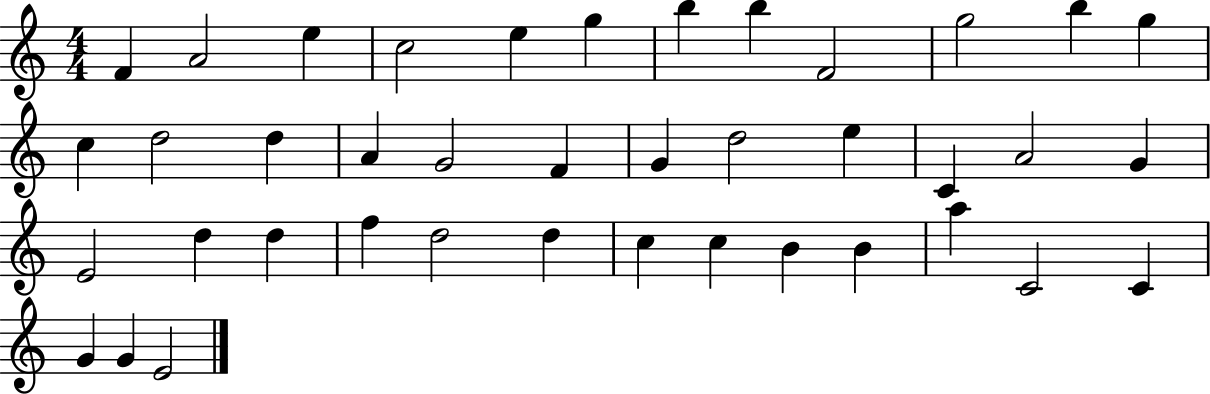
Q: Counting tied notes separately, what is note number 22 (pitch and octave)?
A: C4